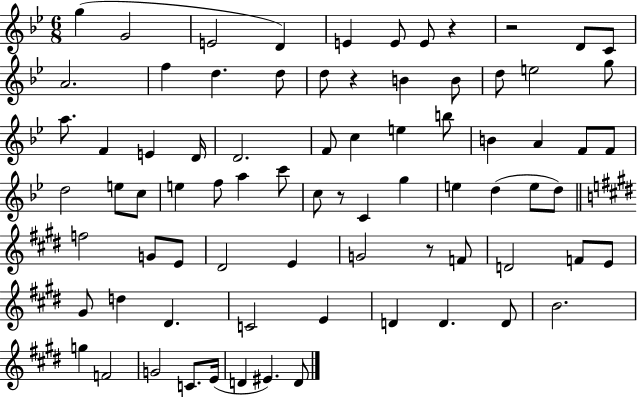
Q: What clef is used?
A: treble